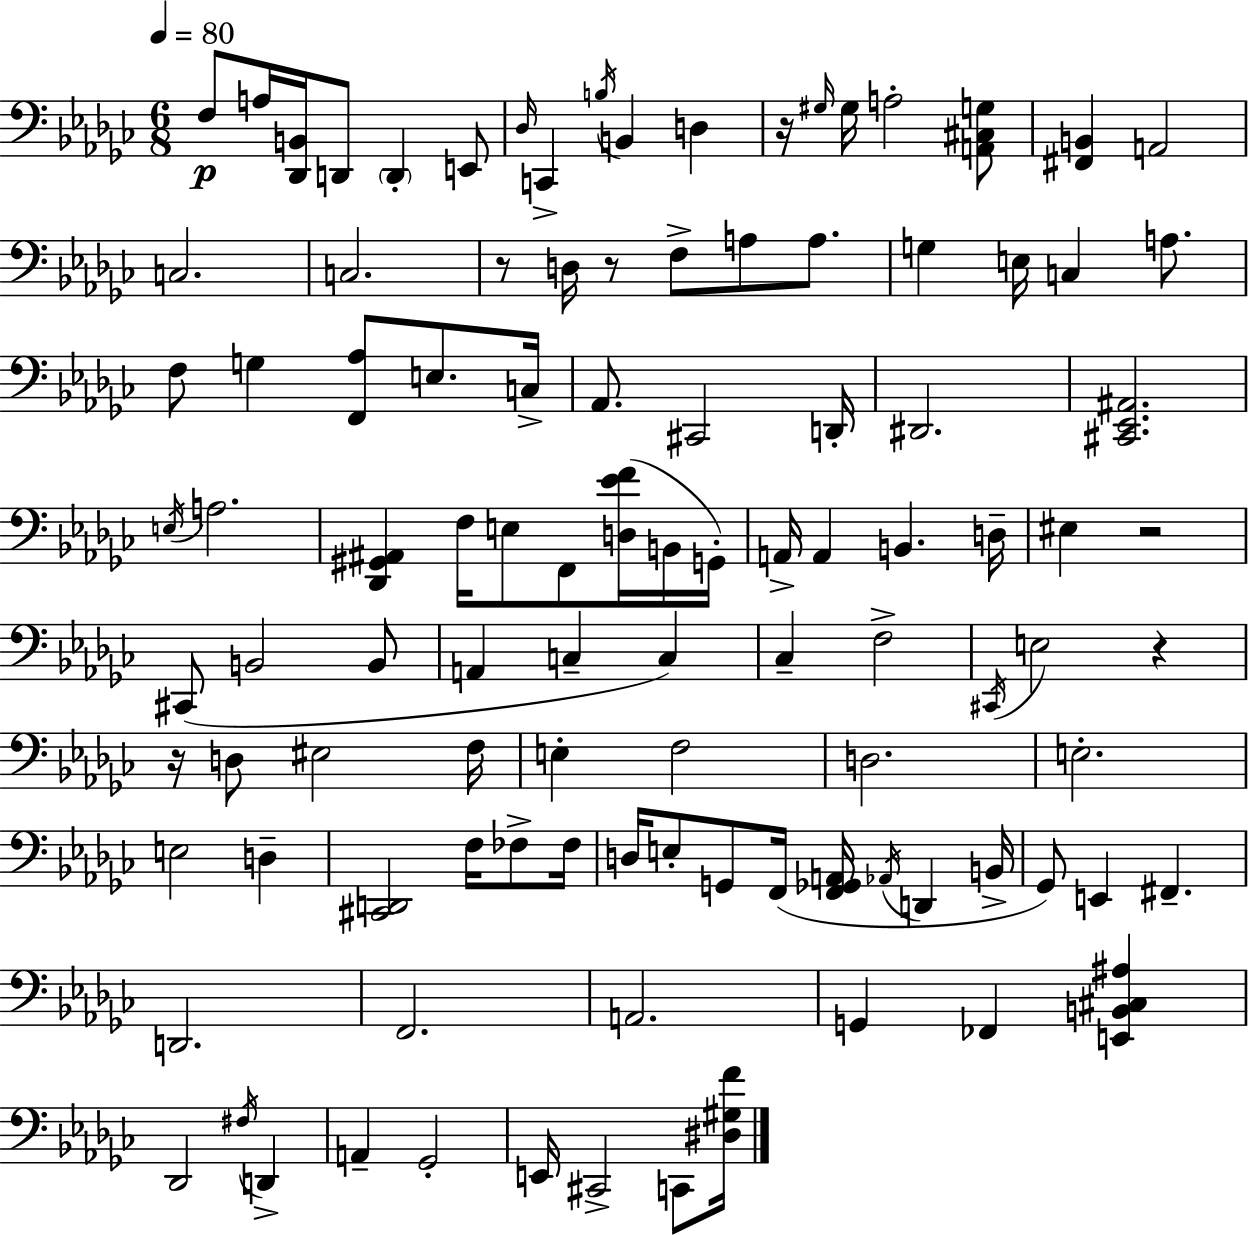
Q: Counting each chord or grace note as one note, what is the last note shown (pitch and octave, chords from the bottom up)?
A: [D#3,G#3,F4]